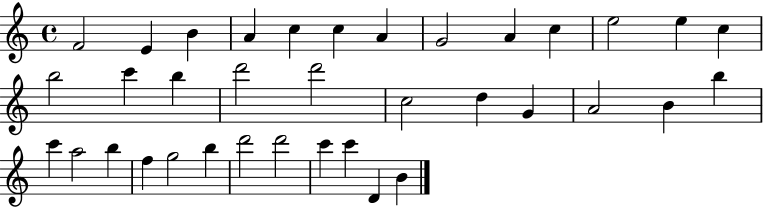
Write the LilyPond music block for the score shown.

{
  \clef treble
  \time 4/4
  \defaultTimeSignature
  \key c \major
  f'2 e'4 b'4 | a'4 c''4 c''4 a'4 | g'2 a'4 c''4 | e''2 e''4 c''4 | \break b''2 c'''4 b''4 | d'''2 d'''2 | c''2 d''4 g'4 | a'2 b'4 b''4 | \break c'''4 a''2 b''4 | f''4 g''2 b''4 | d'''2 d'''2 | c'''4 c'''4 d'4 b'4 | \break \bar "|."
}